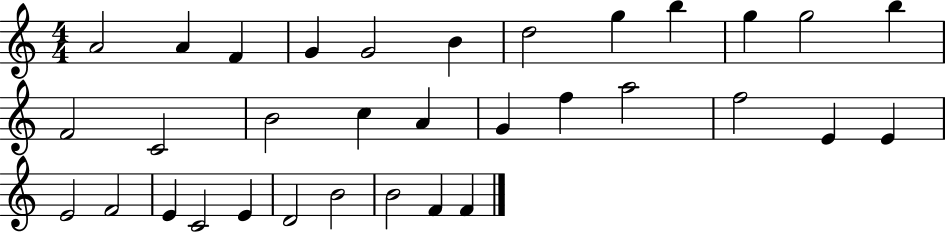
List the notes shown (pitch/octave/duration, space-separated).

A4/h A4/q F4/q G4/q G4/h B4/q D5/h G5/q B5/q G5/q G5/h B5/q F4/h C4/h B4/h C5/q A4/q G4/q F5/q A5/h F5/h E4/q E4/q E4/h F4/h E4/q C4/h E4/q D4/h B4/h B4/h F4/q F4/q